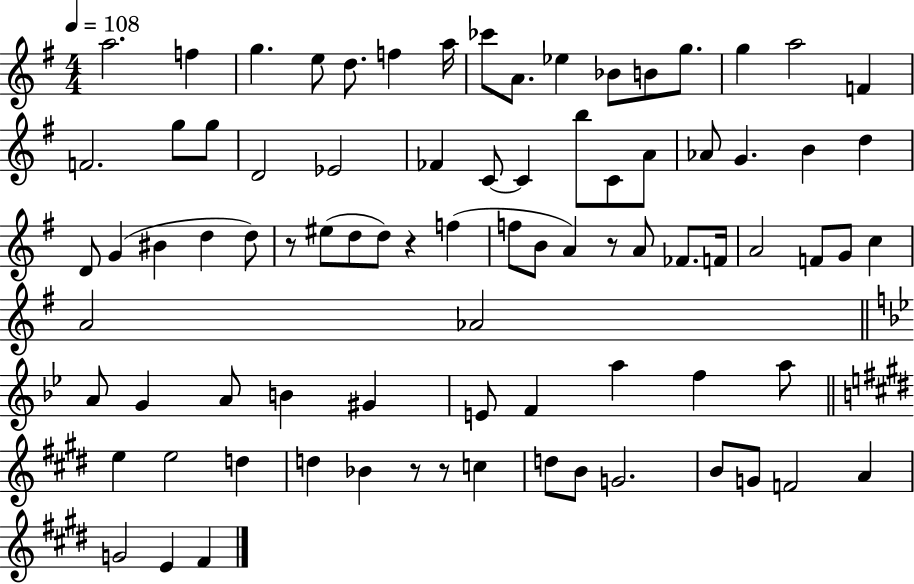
{
  \clef treble
  \numericTimeSignature
  \time 4/4
  \key g \major
  \tempo 4 = 108
  a''2. f''4 | g''4. e''8 d''8. f''4 a''16 | ces'''8 a'8. ees''4 bes'8 b'8 g''8. | g''4 a''2 f'4 | \break f'2. g''8 g''8 | d'2 ees'2 | fes'4 c'8~ c'4 b''8 c'8 a'8 | aes'8 g'4. b'4 d''4 | \break d'8 g'4( bis'4 d''4 d''8) | r8 eis''8( d''8 d''8) r4 f''4( | f''8 b'8 a'4) r8 a'8 fes'8. f'16 | a'2 f'8 g'8 c''4 | \break a'2 aes'2 | \bar "||" \break \key g \minor a'8 g'4 a'8 b'4 gis'4 | e'8 f'4 a''4 f''4 a''8 | \bar "||" \break \key e \major e''4 e''2 d''4 | d''4 bes'4 r8 r8 c''4 | d''8 b'8 g'2. | b'8 g'8 f'2 a'4 | \break g'2 e'4 fis'4 | \bar "|."
}